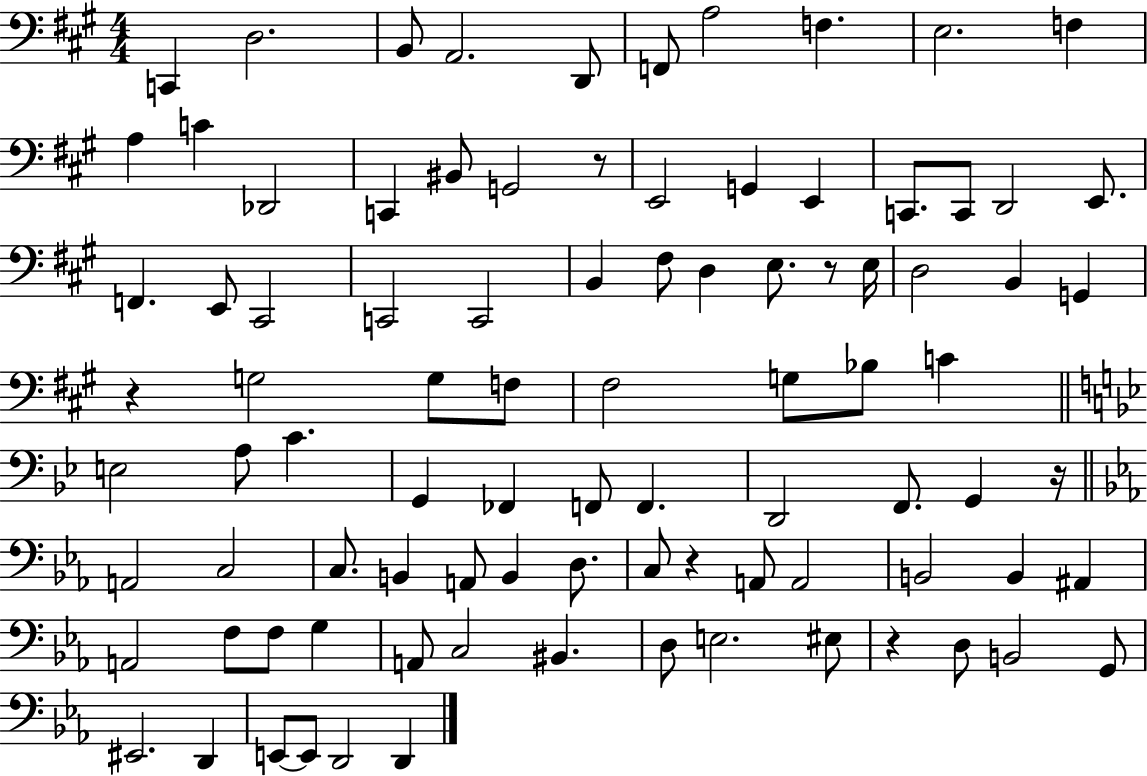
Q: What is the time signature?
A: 4/4